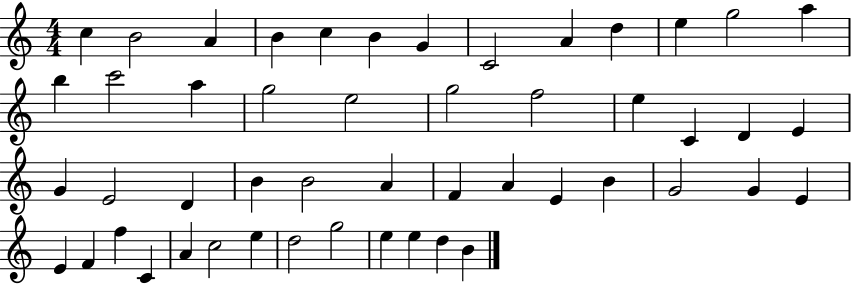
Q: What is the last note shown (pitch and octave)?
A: B4